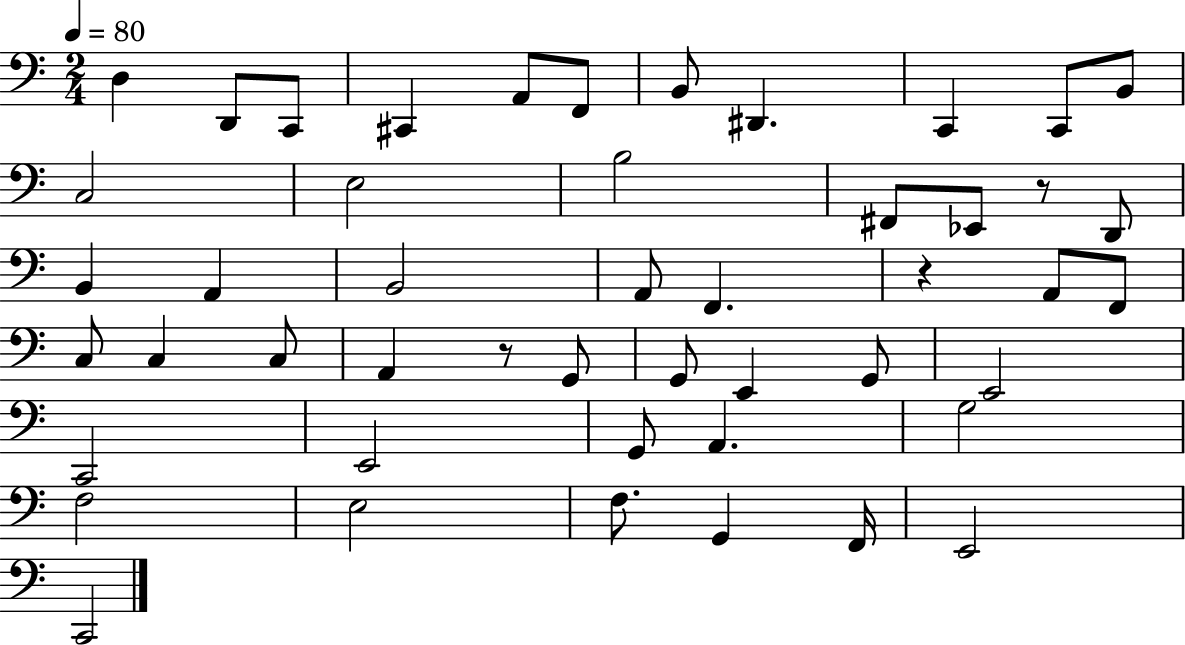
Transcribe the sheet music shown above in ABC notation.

X:1
T:
M:2/4
L:1/8
Q:1/4=80
K:C clef=bass
D,2 D,, C,, | ^C,,2 A,, F,, | B,, ^D,,3 | C,,2 C,, B,, |
C,4 | E,4 | B,4 | ^F,, _E,, z D,, |
B,,2 A,,2 | B,,4 | A,, F,,3 | z2 A,, F,, |
C, C,2 C, | A,,2 z G,, | G,, E,,2 G,, | E,,4 |
C,,4 | E,,4 | G,, A,,3 | G,4 |
F,4 | E,4 | F,3/2 G,,2 F,,/2 | E,,4 |
C,,4 |]